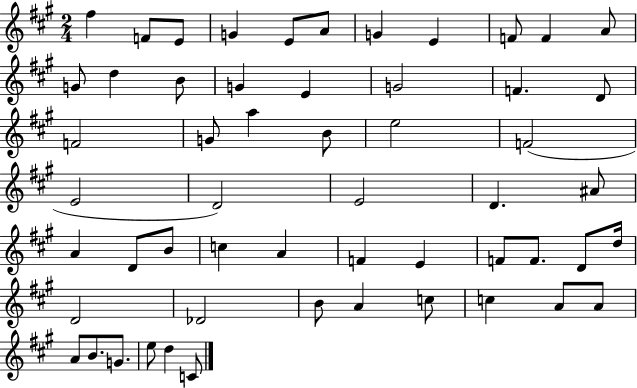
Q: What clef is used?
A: treble